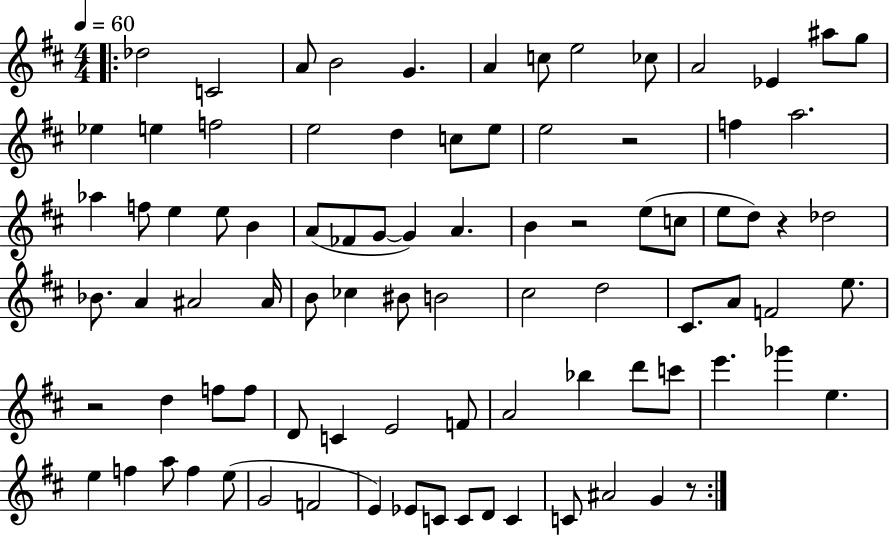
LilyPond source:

{
  \clef treble
  \numericTimeSignature
  \time 4/4
  \key d \major
  \tempo 4 = 60
  \repeat volta 2 { \bar ".|:" des''2 c'2 | a'8 b'2 g'4. | a'4 c''8 e''2 ces''8 | a'2 ees'4 ais''8 g''8 | \break ees''4 e''4 f''2 | e''2 d''4 c''8 e''8 | e''2 r2 | f''4 a''2. | \break aes''4 f''8 e''4 e''8 b'4 | a'8( fes'8 g'8~ g'4) a'4. | b'4 r2 e''8( c''8 | e''8 d''8) r4 des''2 | \break bes'8. a'4 ais'2 ais'16 | b'8 ces''4 bis'8 b'2 | cis''2 d''2 | cis'8. a'8 f'2 e''8. | \break r2 d''4 f''8 f''8 | d'8 c'4 e'2 f'8 | a'2 bes''4 d'''8 c'''8 | e'''4. ges'''4 e''4. | \break e''4 f''4 a''8 f''4 e''8( | g'2 f'2 | e'4) ees'8 c'8 c'8 d'8 c'4 | c'8 ais'2 g'4 r8 | \break }
}